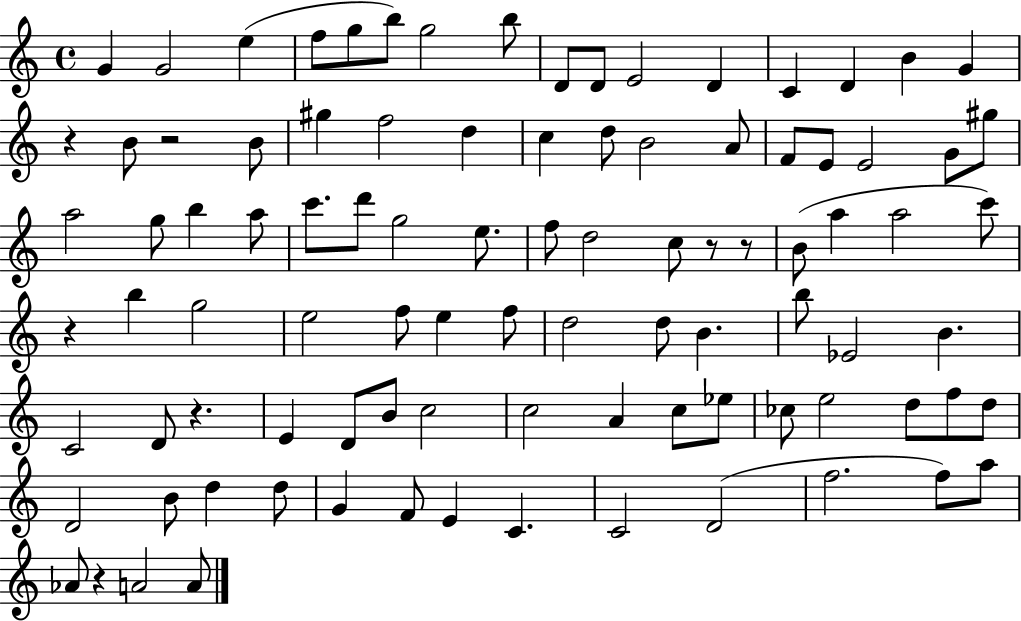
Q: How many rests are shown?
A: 7